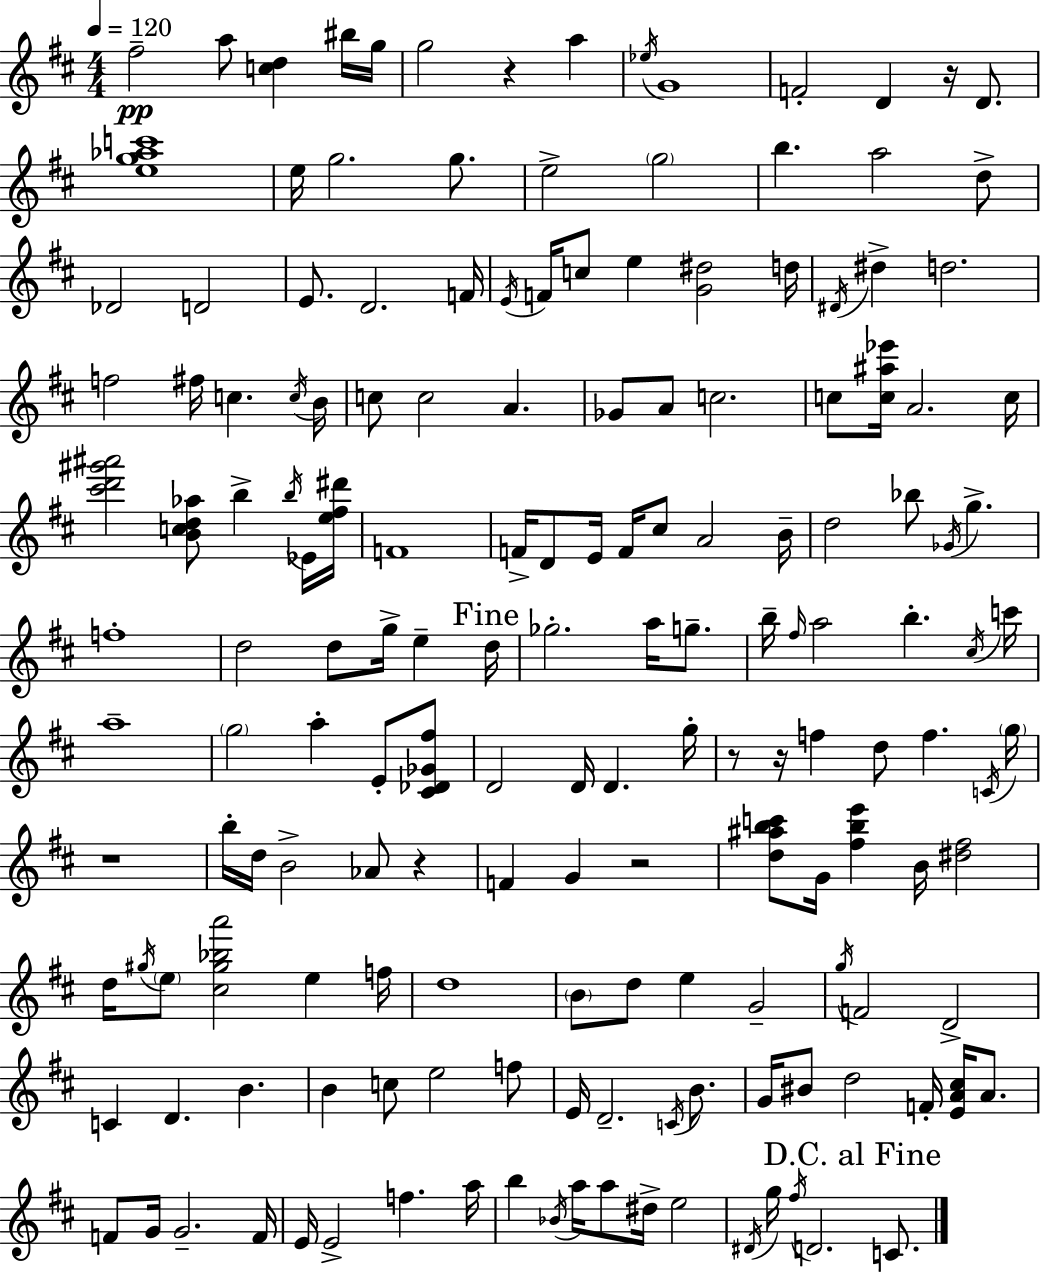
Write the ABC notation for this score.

X:1
T:
M:4/4
L:1/8
Q:1/4=120
K:D
!pp!!tenuto!f4 a [=cd]2 ^b/2 g/2 | g4 z2 a2 | {/_e/2} G8 | .=F4 D2 z/2 D3/2 |
[eg_a=c']8 | e/2 g6 g3/2 | !accent!e4 g4 | b3 a4 !accent!d |
_D4 =D4 | E3/2 D6 =F/2 | {/E/2} =F/2 =c e2 [G^d]4 =d/2 | {/^D/2} !accent!^d2 =d6 |
=f4 ^f/2 =c3 {/=c/2} B/2 | =c =c4 A3 | _G A =c6 | =c [=c^a_e']/2 =A6 =c/2 |
[c'd'^g'^a']4 [B=cd_a] !accent!b2 {/b/2} _E/2 [=ef^d']/2 | =F8 | !accent!=F/2 D E/2 =F/2 c A4 !tenuto!B/2 | d4 _b {/_G/2} !accent!=g3 |
.=f8 | d4 d !accent!g/2 !tenuto!e2 d/2 "^Fine"| ._g6 a/2 !tenuto!=g3/2 | !tenuto!b/2 {f/2} a4 .b3 {/c/2} =c'/2 |
!tenuto!a8 | g4 .a2 .E [C_D_Gf] | D4 D/2 D3 .g/2 | z z/2 =f2 d =f3 {/=C/2} g/2 |
z8 | .b/2 d/2 !accent!B4 _A z2 | =F2 G2 z4 | [d^ab=c'] G/2 [fbe']2 B/2 [^df]4 |
d/2 {/^g/2} e [c^g_ba']4 e2 =f/2 | d8 | B d e2 !tenuto!G4 | {/g/2} =F4 !accent!D4 |
=C2 D3 B3 | B2 =c e4 =f | E/2 !tenuto!D6 {/=C/2} B3/2 | G/2 ^B d4 .=F/2 [EAc]/2 A3/2 |
=F G/2 !tenuto!G6 =F/2 | E/2 !accent!E4 =f3 a/2 | b2 {/_B/2} a/2 a !accent!^d/2 e4 | {/^D/2} g/2 {/f/2} =D6 =C3/2 "^D.C. al Fine"|]